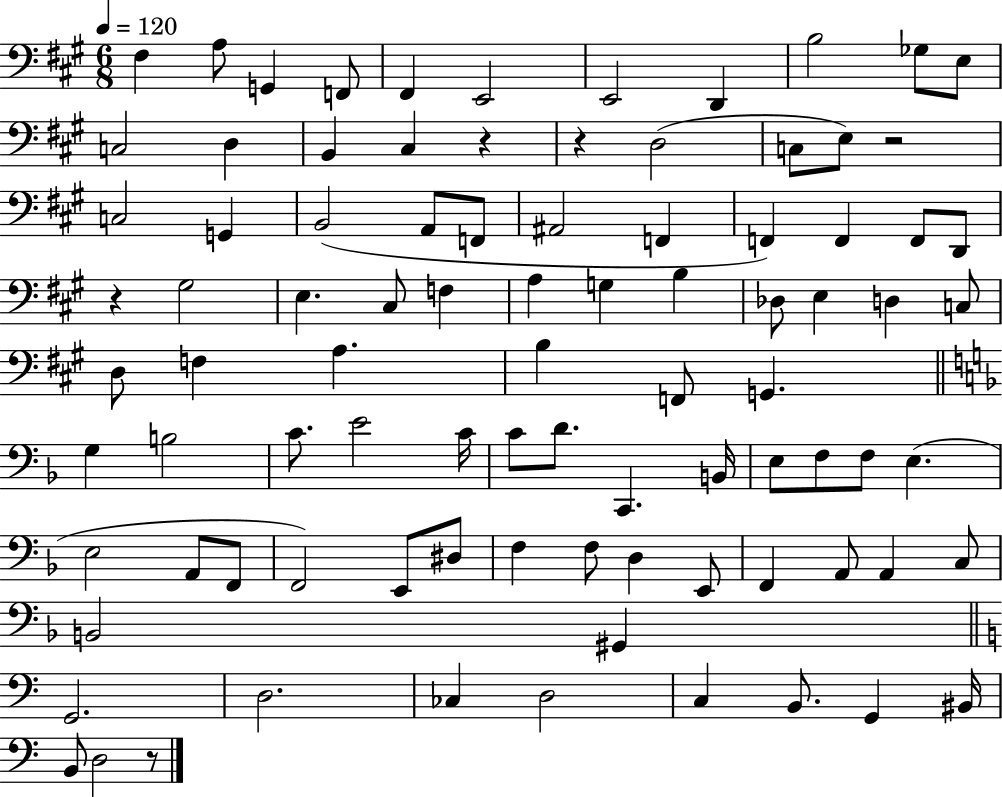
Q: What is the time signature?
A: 6/8